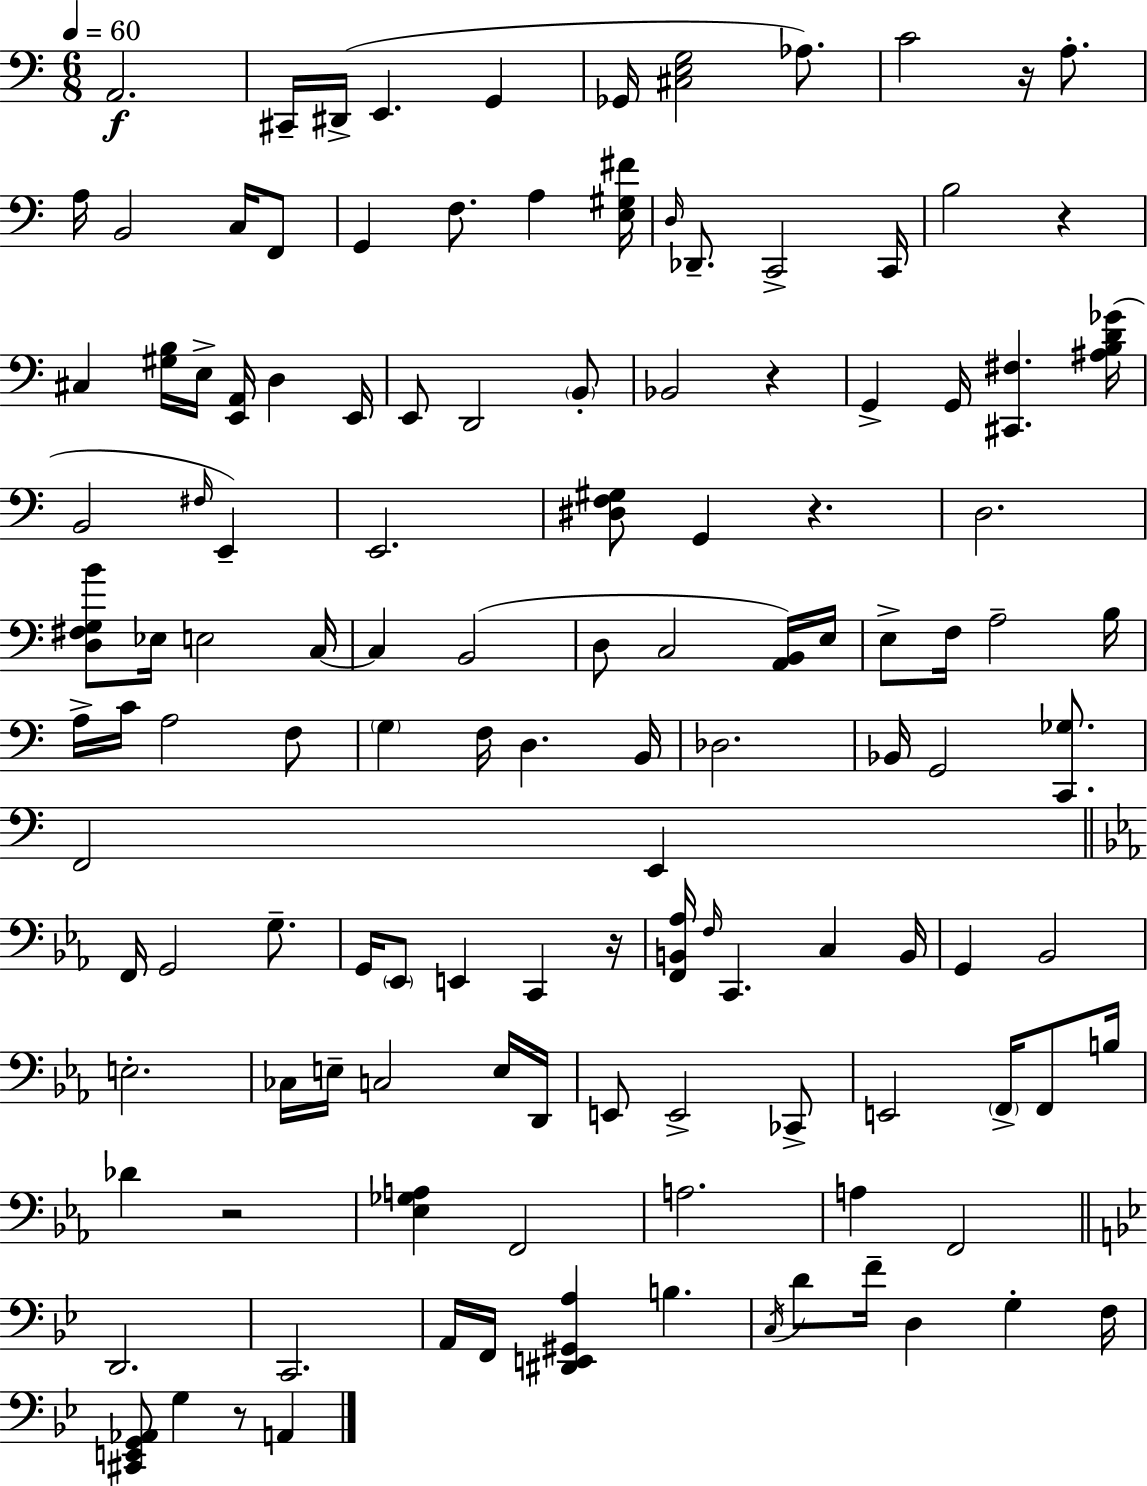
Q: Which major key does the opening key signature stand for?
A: C major